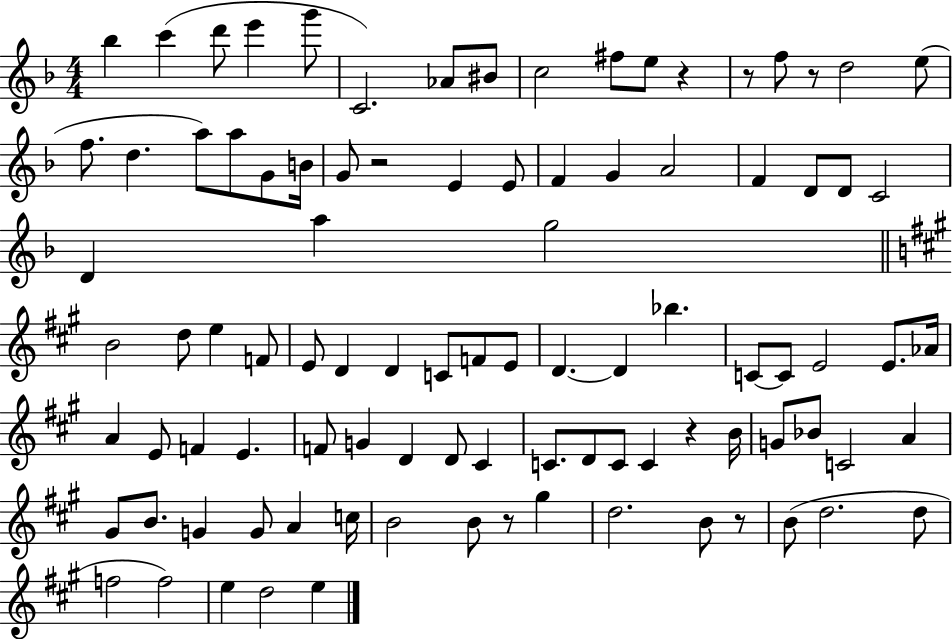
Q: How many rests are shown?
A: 7